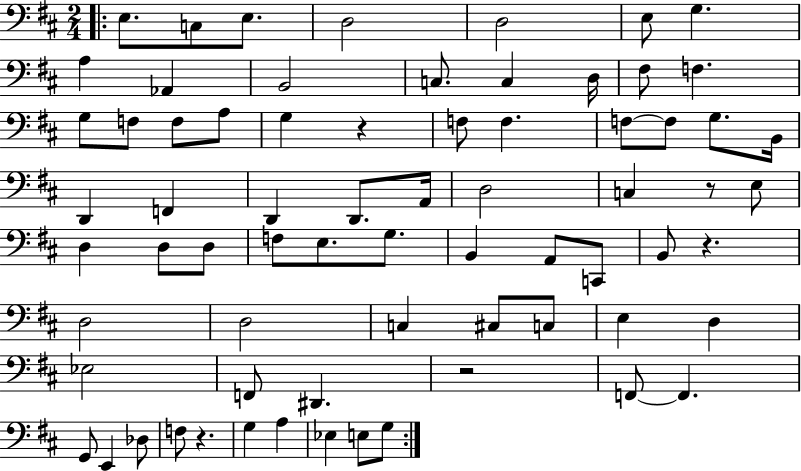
X:1
T:
M:2/4
L:1/8
K:D clef=bass
|: E,3/2 =C, E,3/2 | D,4 | D,4 | E, G,3 |
A,2 _A,,2 | B,,4 | =C,3/2 =C,2 D,/2 | F, =F,3 |
G, =F, =F, A, | G,2 z2 | =F, =F,3 | =F,- =F, G,3/2 B,,/2 |
D,,2 =F,,2 | D,,2 D,,3/2 A,,/2 | D,4 | =C,2 z E, |
D,2 D, D, | =F, E,3/2 G,3/2 | B,,2 A,, =C,, | B,, z3 |
D,4 | D,4 | =C,2 ^C, =C, | E,2 D,2 |
_E,4 | =F,, ^D,,3 | z4 | =F,,- =F,,3 |
G,, E,,2 _D, | =F, z3 | G,2 A,2 | _E,2 =E, G, :|